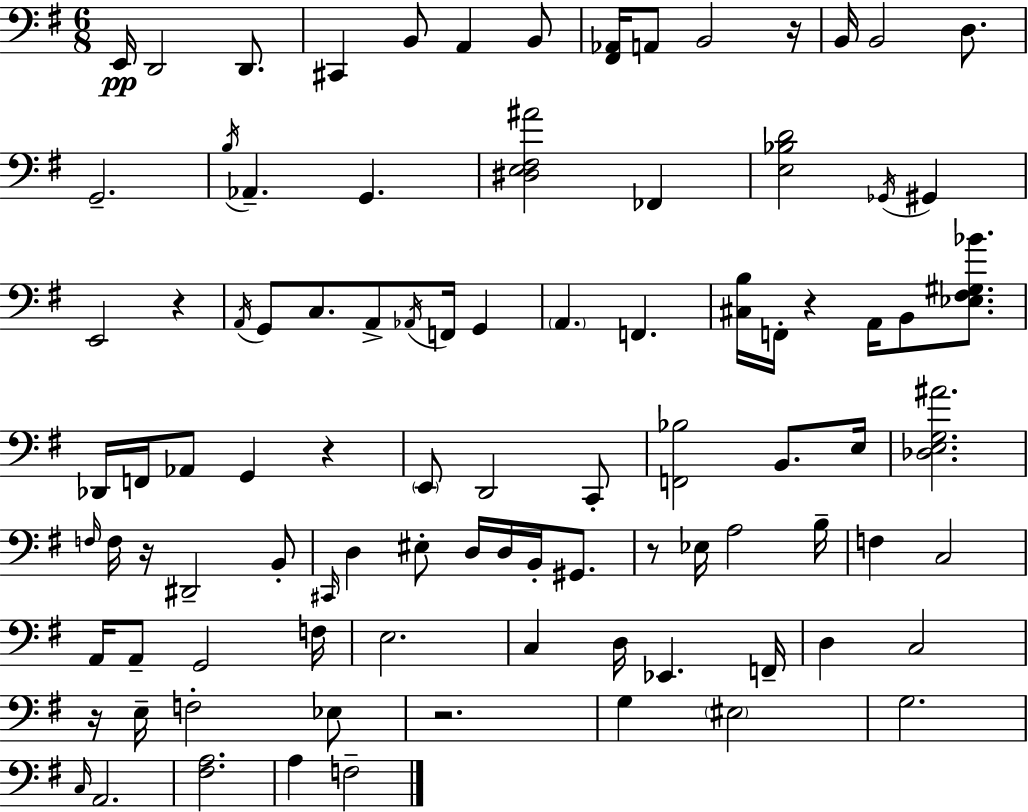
E2/s D2/h D2/e. C#2/q B2/e A2/q B2/e [F#2,Ab2]/s A2/e B2/h R/s B2/s B2/h D3/e. G2/h. {B3/s} Ab2/q. G2/q. [D#3,E3,F#3,A#4]/h Fb2/q [E3,Bb3,D4]/h {Gb2/s} G#2/q E2/h R/q {A2/s} G2/e C3/e. A2/e {Ab2/s} F2/s G2/q A2/q. F2/q. [C#3,B3]/s F2/s R/q A2/s B2/e [Eb3,F#3,G#3,Bb4]/e. Db2/s F2/s Ab2/e G2/q R/q E2/e D2/h C2/e [F2,Bb3]/h B2/e. E3/s [Db3,E3,G3,A#4]/h. {F3/s} F3/s R/s D#2/h B2/e {C#2/s} D3/q E#3/e D3/s D3/s B2/s G#2/e. R/e Eb3/s A3/h B3/s F3/q C3/h A2/s A2/e G2/h F3/s E3/h. C3/q D3/s Eb2/q. F2/s D3/q C3/h R/s E3/s F3/h Eb3/e R/h. G3/q E#3/h G3/h. {C3/s} A2/h. [F#3,A3]/h. A3/q F3/h